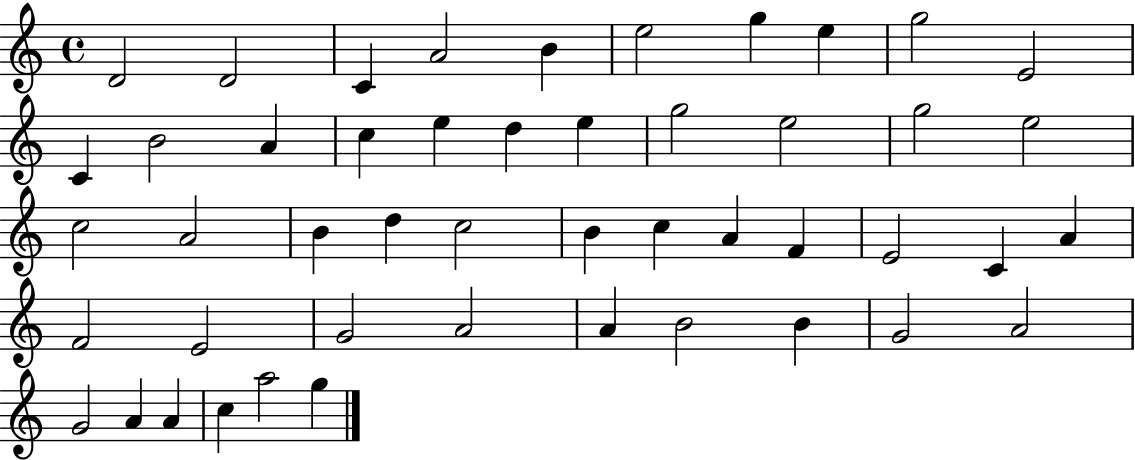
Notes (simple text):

D4/h D4/h C4/q A4/h B4/q E5/h G5/q E5/q G5/h E4/h C4/q B4/h A4/q C5/q E5/q D5/q E5/q G5/h E5/h G5/h E5/h C5/h A4/h B4/q D5/q C5/h B4/q C5/q A4/q F4/q E4/h C4/q A4/q F4/h E4/h G4/h A4/h A4/q B4/h B4/q G4/h A4/h G4/h A4/q A4/q C5/q A5/h G5/q